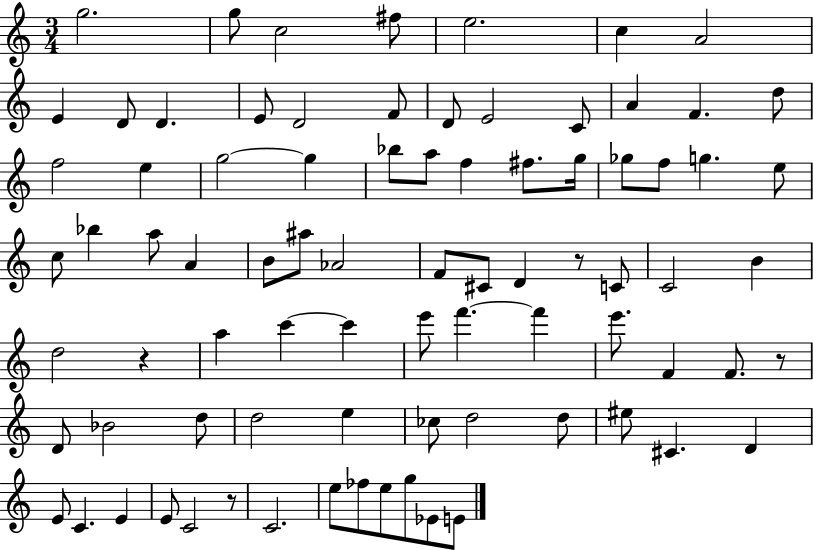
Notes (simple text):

G5/h. G5/e C5/h F#5/e E5/h. C5/q A4/h E4/q D4/e D4/q. E4/e D4/h F4/e D4/e E4/h C4/e A4/q F4/q. D5/e F5/h E5/q G5/h G5/q Bb5/e A5/e F5/q F#5/e. G5/s Gb5/e F5/e G5/q. E5/e C5/e Bb5/q A5/e A4/q B4/e A#5/e Ab4/h F4/e C#4/e D4/q R/e C4/e C4/h B4/q D5/h R/q A5/q C6/q C6/q E6/e F6/q. F6/q E6/e. F4/q F4/e. R/e D4/e Bb4/h D5/e D5/h E5/q Cb5/e D5/h D5/e E#5/e C#4/q. D4/q E4/e C4/q. E4/q E4/e C4/h R/e C4/h. E5/e Fb5/e E5/e G5/e Eb4/e E4/e